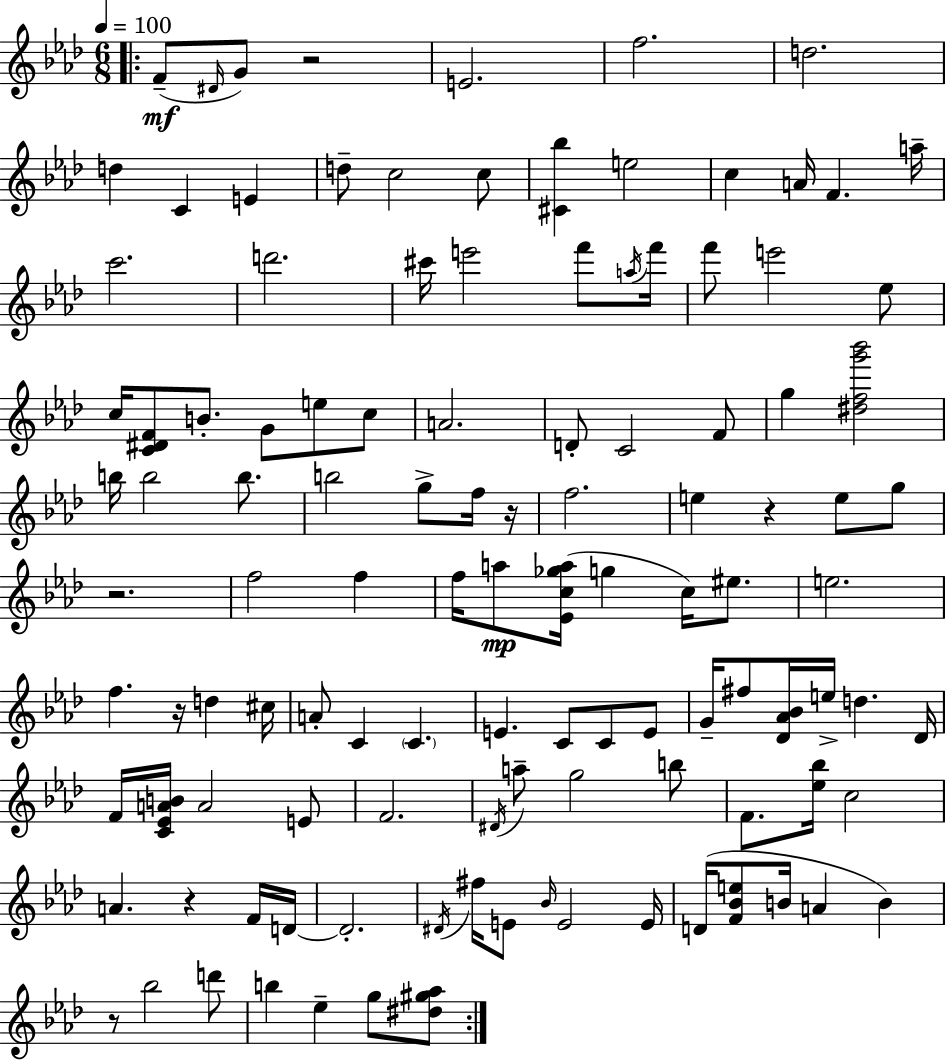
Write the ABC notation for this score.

X:1
T:
M:6/8
L:1/8
Q:1/4=100
K:Fm
|: (!mf!!tenuto!F {^D/2} G) z4 | =E6 | f6 | =d6 |
=d2 C2 =E2 | !tenuto!=d c4 c | [^Cb]2 =e4 | c2 =A/2 F3 !tenuto!=a/2 |
c'6 | =d'6 | ^c'/2 =e'4 f' {/=a/2} f'/2 | f' =e'4 _e |
c/2 [C^DF] .=B3/2 G =e c | =A6 | .=D C4 F | g2 [^dfg'b']4 |
=b/2 =b4 =b3/2 | =b4 !accent!g f/2 z/2 | f6 | =e2 z2 =e g |
z6 | f4 f2 | f/2 !mp!=a ([Ec_g=a]/2 =g2 c/2) ^e3/2 | =e6 |
f3 z/2 =d2 ^c/2 | .=A C2 C3 | =E3 C C =E | !tenuto!G/2 ^f [DAB]/2 !accent!=e/2 =d3 _D/2 |
F/2 [CE=A=B]/2 =A4 =E | F6 | {/^D/2} !tenuto!=a g4 =b | F3/2 [eb]/2 c4 |
=A3 z2 F/2 =D/2- | .=D6 | {/^D/2} ^f/2 =E {B/2} =E4 =E/2 | (=D/2 [FB=e] =B/2 =A2 =B2) |
z b4 =d' | =b2 !tenuto!e2 g [^d^ga] :|